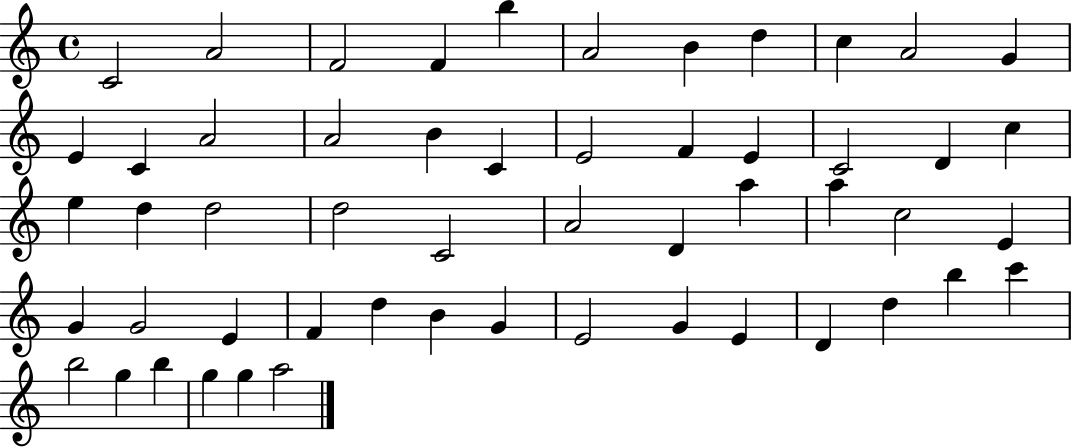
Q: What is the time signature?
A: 4/4